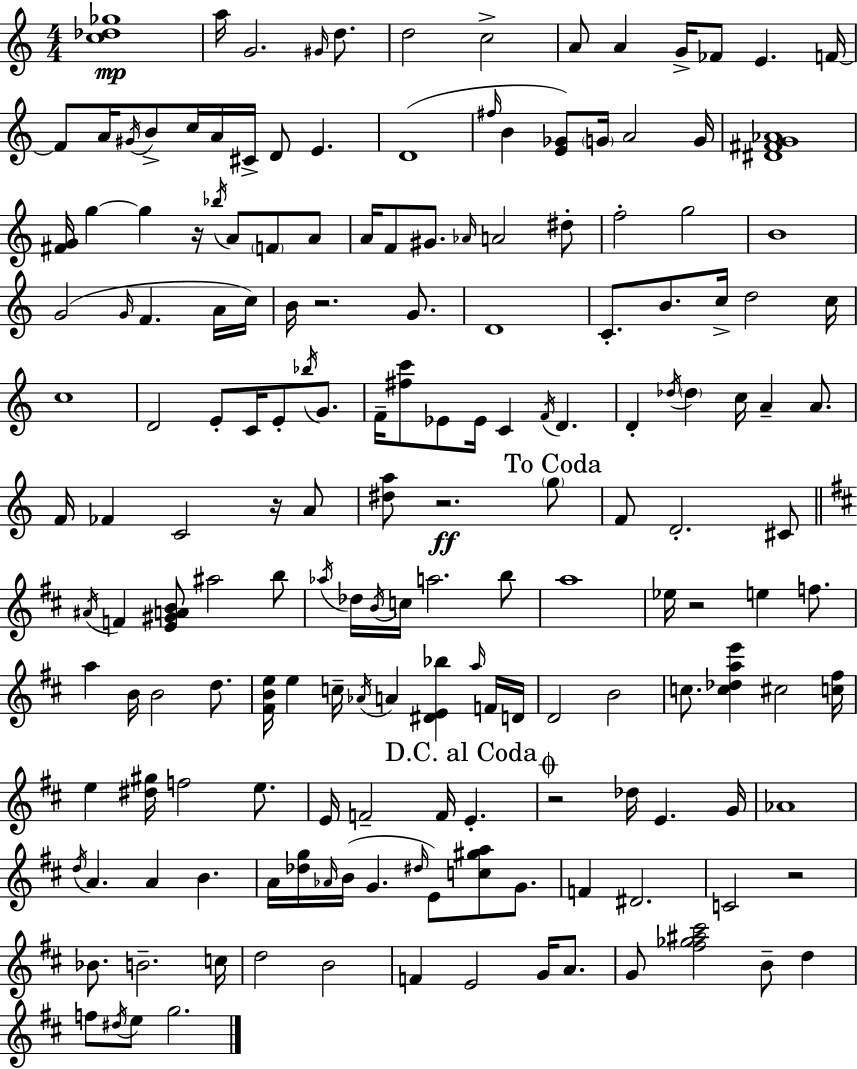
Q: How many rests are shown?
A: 7